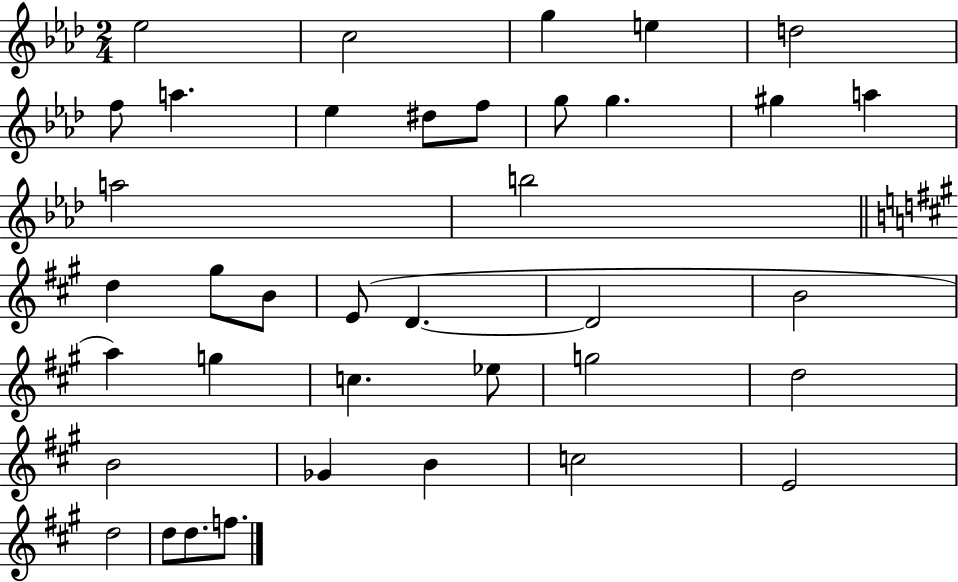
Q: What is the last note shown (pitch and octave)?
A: F5